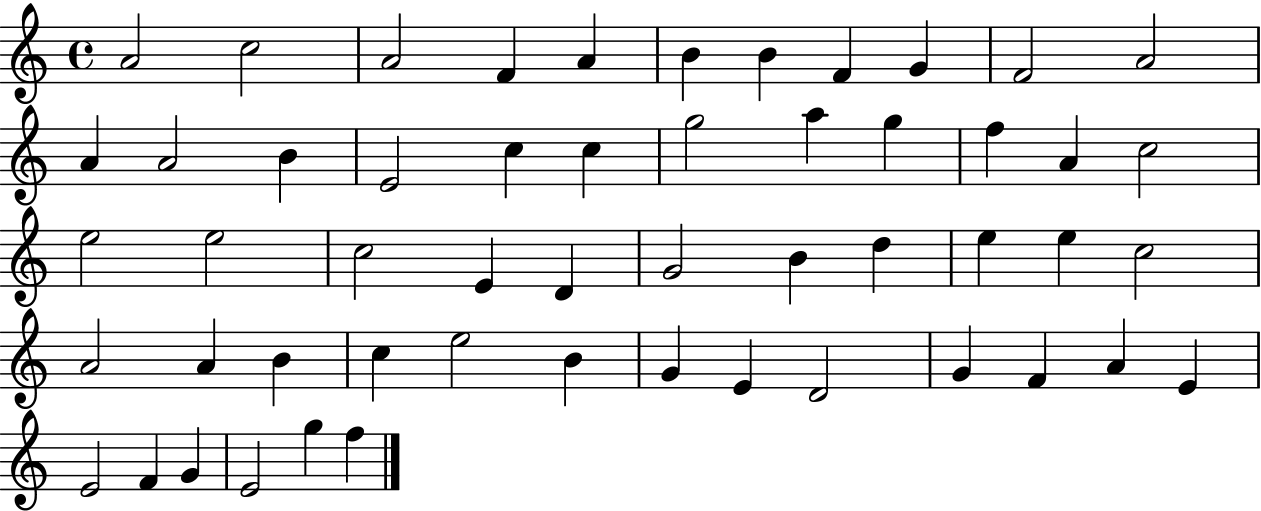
{
  \clef treble
  \time 4/4
  \defaultTimeSignature
  \key c \major
  a'2 c''2 | a'2 f'4 a'4 | b'4 b'4 f'4 g'4 | f'2 a'2 | \break a'4 a'2 b'4 | e'2 c''4 c''4 | g''2 a''4 g''4 | f''4 a'4 c''2 | \break e''2 e''2 | c''2 e'4 d'4 | g'2 b'4 d''4 | e''4 e''4 c''2 | \break a'2 a'4 b'4 | c''4 e''2 b'4 | g'4 e'4 d'2 | g'4 f'4 a'4 e'4 | \break e'2 f'4 g'4 | e'2 g''4 f''4 | \bar "|."
}